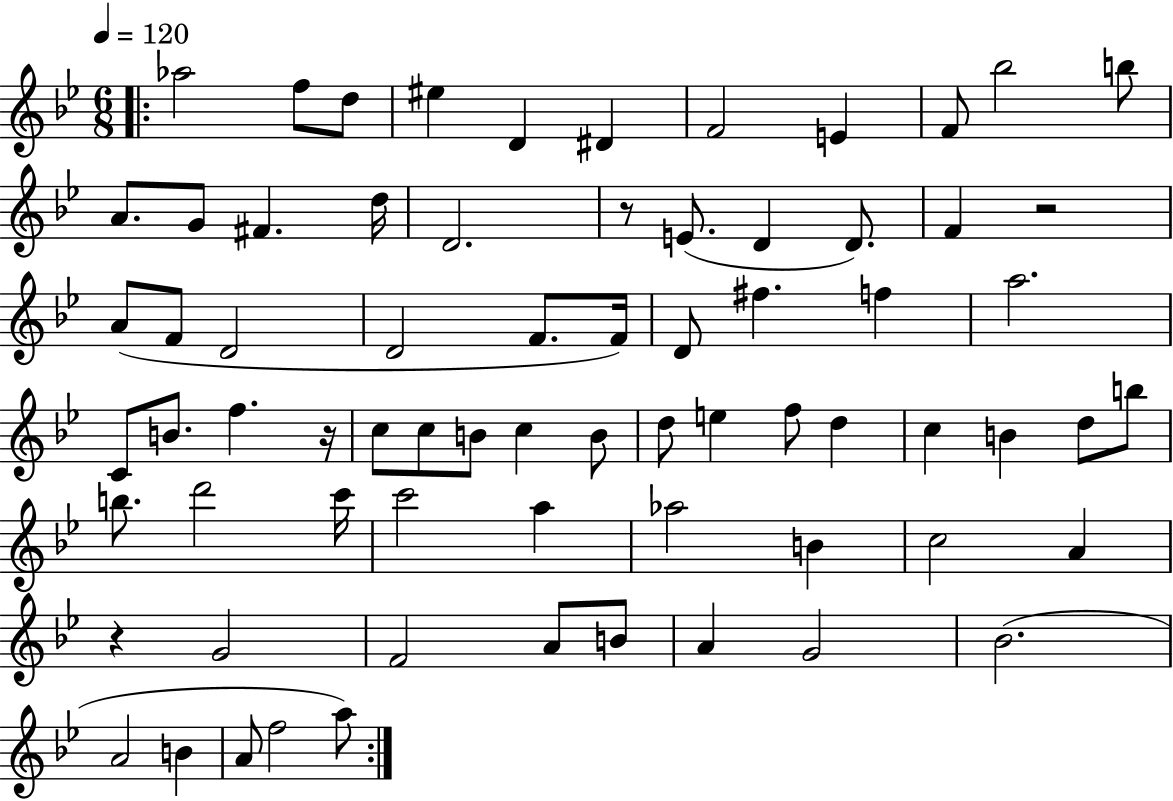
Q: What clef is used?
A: treble